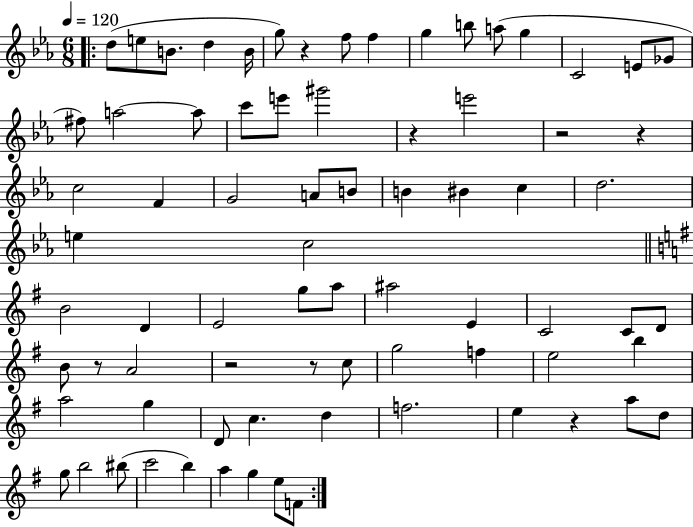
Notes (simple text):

D5/e E5/e B4/e. D5/q B4/s G5/e R/q F5/e F5/q G5/q B5/e A5/e G5/q C4/h E4/e Gb4/e F#5/e A5/h A5/e C6/e E6/e G#6/h R/q E6/h R/h R/q C5/h F4/q G4/h A4/e B4/e B4/q B#4/q C5/q D5/h. E5/q C5/h B4/h D4/q E4/h G5/e A5/e A#5/h E4/q C4/h C4/e D4/e B4/e R/e A4/h R/h R/e C5/e G5/h F5/q E5/h B5/q A5/h G5/q D4/e C5/q. D5/q F5/h. E5/q R/q A5/e D5/e G5/e B5/h B#5/e C6/h B5/q A5/q G5/q E5/e F4/e